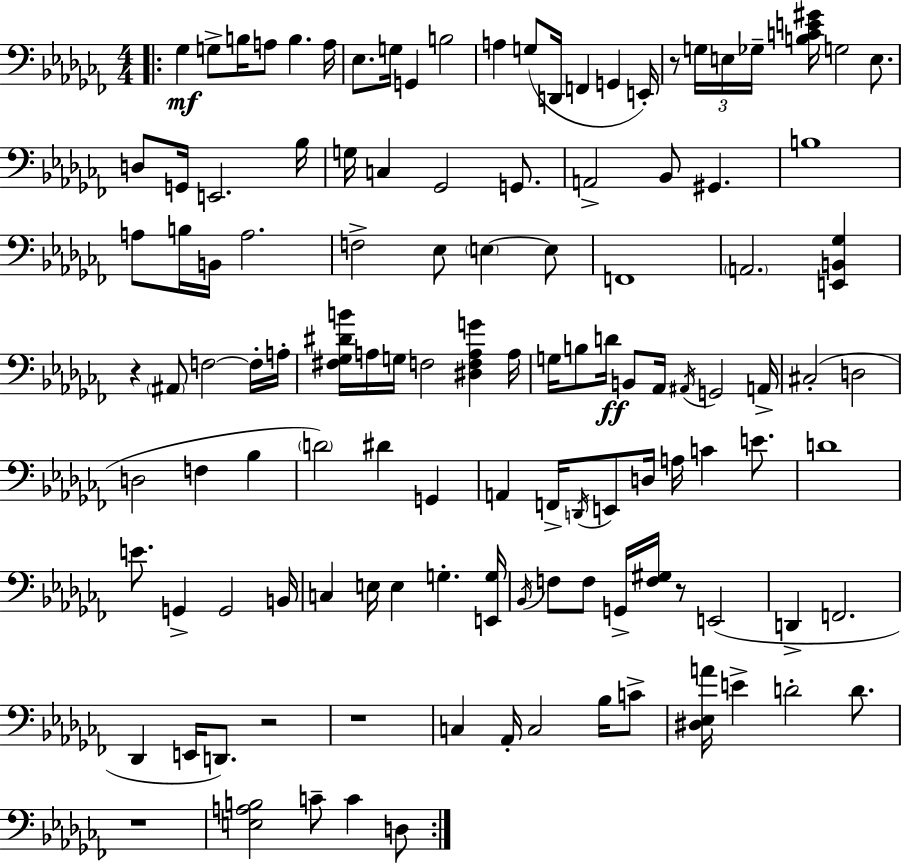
{
  \clef bass
  \numericTimeSignature
  \time 4/4
  \key aes \minor
  \repeat volta 2 { \bar ".|:" ges4\mf g8-> b16 a8 b4. a16 | ees8. g16 g,4 b2 | a4 g8( d,16 f,4 g,4 e,16-.) | r8 \tuplet 3/2 { g16 e16 ges16-- } <b c' e' gis'>16 g2 e8. | \break d8 g,16 e,2. bes16 | g16 c4 ges,2 g,8. | a,2-> bes,8 gis,4. | b1 | \break a8 b16 b,16 a2. | f2-> ees8 \parenthesize e4~ e8 | f,1 | \parenthesize a,2. <e, b, ges>4 | \break r4 \parenthesize ais,8 f2~ f16-. a16-. | <fis ges dis' b'>16 a16 g16 f2 <dis f a g'>4 a16 | g16 b8 d'16\ff b,8 aes,16 \acciaccatura { ais,16 } g,2 a,16-> | cis2-.( d2 | \break d2 f4 bes4 | \parenthesize d'2) dis'4 g,4 | a,4 f,16-> \acciaccatura { d,16 } e,8 d16 a16 c'4 e'8. | d'1 | \break e'8. g,4-> g,2 b,16 | c4 e16 e4 g4.-. <e, g>16 | \acciaccatura { bes,16 } f8 f8 g,16-> <f gis>16 r8 e,2( | d,4-> f,2. | \break des,4 e,16 d,8.) r2 | r1 | c4 aes,16-. c2 bes16 c'8-> | <dis ees a'>16 e'4-> d'2-. d'8. | \break r1 | <e a b>2 c'8-- c'4 d8 | }
}